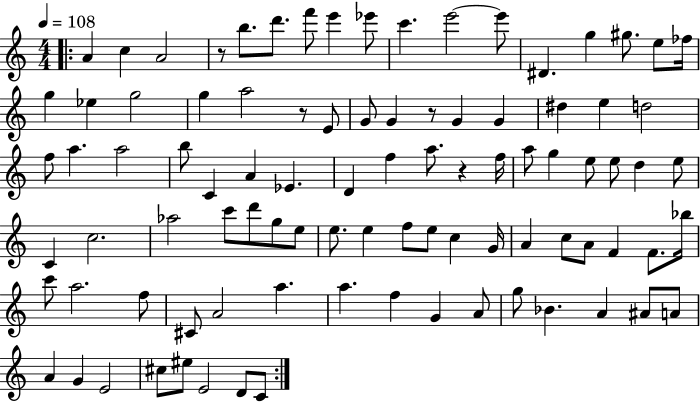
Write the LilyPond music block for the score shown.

{
  \clef treble
  \numericTimeSignature
  \time 4/4
  \key c \major
  \tempo 4 = 108
  \repeat volta 2 { \bar ".|:" a'4 c''4 a'2 | r8 b''8. d'''8. f'''8 e'''4 ees'''8 | c'''4. e'''2~ e'''8 | dis'4. g''4 gis''8. e''8 fes''16 | \break g''4 ees''4 g''2 | g''4 a''2 r8 e'8 | g'8 g'4 r8 g'4 g'4 | dis''4 e''4 d''2 | \break f''8 a''4. a''2 | b''8 c'4 a'4 ees'4. | d'4 f''4 a''8. r4 f''16 | a''8 g''4 e''8 e''8 d''4 e''8 | \break c'4 c''2. | aes''2 c'''8 d'''8 g''8 e''8 | e''8. e''4 f''8 e''8 c''4 g'16 | a'4 c''8 a'8 f'4 f'8. bes''16 | \break c'''8 a''2. f''8 | cis'8 a'2 a''4. | a''4. f''4 g'4 a'8 | g''8 bes'4. a'4 ais'8 a'8 | \break a'4 g'4 e'2 | cis''8 eis''8 e'2 d'8 c'8 | }
}